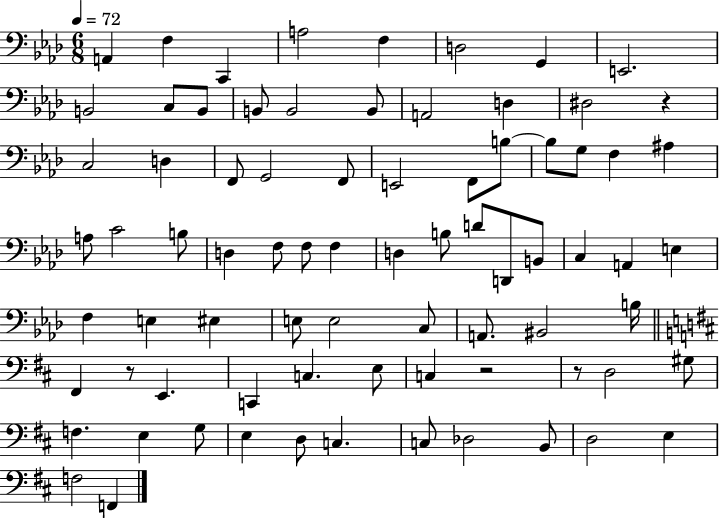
A2/q F3/q C2/q A3/h F3/q D3/h G2/q E2/h. B2/h C3/e B2/e B2/e B2/h B2/e A2/h D3/q D#3/h R/q C3/h D3/q F2/e G2/h F2/e E2/h F2/e B3/e B3/e G3/e F3/q A#3/q A3/e C4/h B3/e D3/q F3/e F3/e F3/q D3/q B3/e D4/e D2/e B2/e C3/q A2/q E3/q F3/q E3/q E#3/q E3/e E3/h C3/e A2/e. B#2/h B3/s F#2/q R/e E2/q. C2/q C3/q. E3/e C3/q R/h R/e D3/h G#3/e F3/q. E3/q G3/e E3/q D3/e C3/q. C3/e Db3/h B2/e D3/h E3/q F3/h F2/q